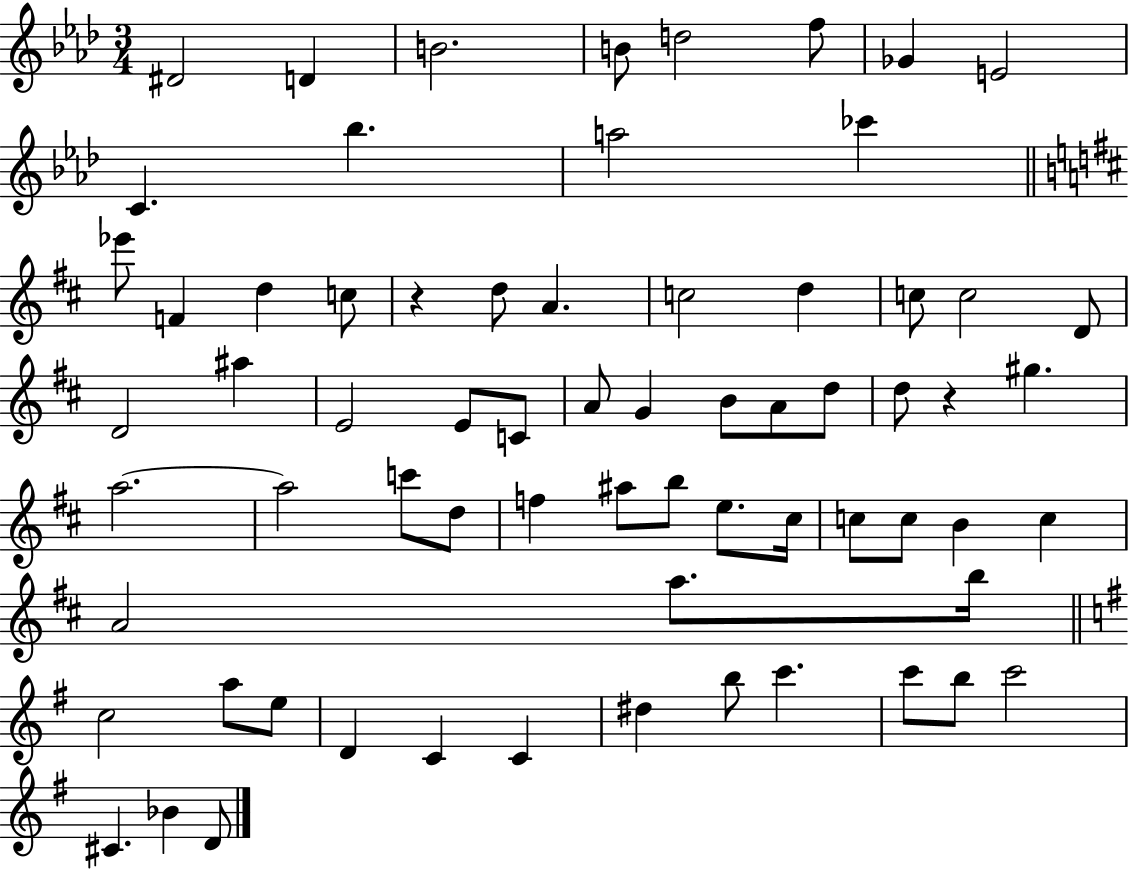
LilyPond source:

{
  \clef treble
  \numericTimeSignature
  \time 3/4
  \key aes \major
  dis'2 d'4 | b'2. | b'8 d''2 f''8 | ges'4 e'2 | \break c'4. bes''4. | a''2 ces'''4 | \bar "||" \break \key d \major ees'''8 f'4 d''4 c''8 | r4 d''8 a'4. | c''2 d''4 | c''8 c''2 d'8 | \break d'2 ais''4 | e'2 e'8 c'8 | a'8 g'4 b'8 a'8 d''8 | d''8 r4 gis''4. | \break a''2.~ | a''2 c'''8 d''8 | f''4 ais''8 b''8 e''8. cis''16 | c''8 c''8 b'4 c''4 | \break a'2 a''8. b''16 | \bar "||" \break \key e \minor c''2 a''8 e''8 | d'4 c'4 c'4 | dis''4 b''8 c'''4. | c'''8 b''8 c'''2 | \break cis'4. bes'4 d'8 | \bar "|."
}